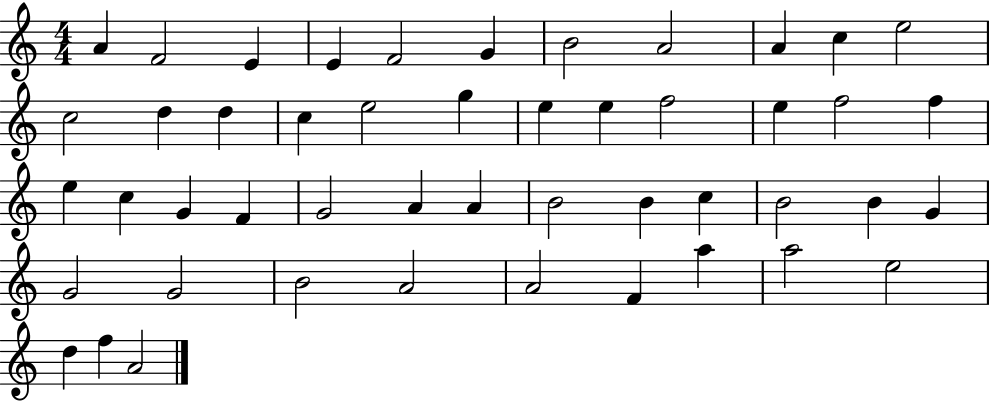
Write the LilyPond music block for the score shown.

{
  \clef treble
  \numericTimeSignature
  \time 4/4
  \key c \major
  a'4 f'2 e'4 | e'4 f'2 g'4 | b'2 a'2 | a'4 c''4 e''2 | \break c''2 d''4 d''4 | c''4 e''2 g''4 | e''4 e''4 f''2 | e''4 f''2 f''4 | \break e''4 c''4 g'4 f'4 | g'2 a'4 a'4 | b'2 b'4 c''4 | b'2 b'4 g'4 | \break g'2 g'2 | b'2 a'2 | a'2 f'4 a''4 | a''2 e''2 | \break d''4 f''4 a'2 | \bar "|."
}